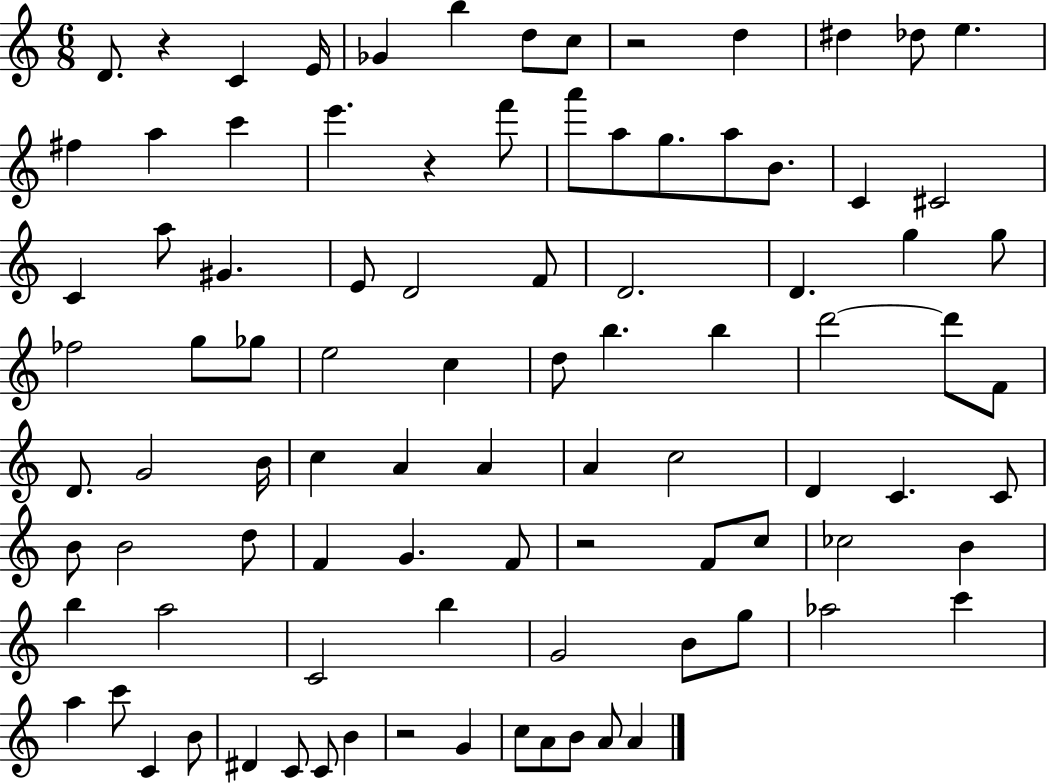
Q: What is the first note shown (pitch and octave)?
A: D4